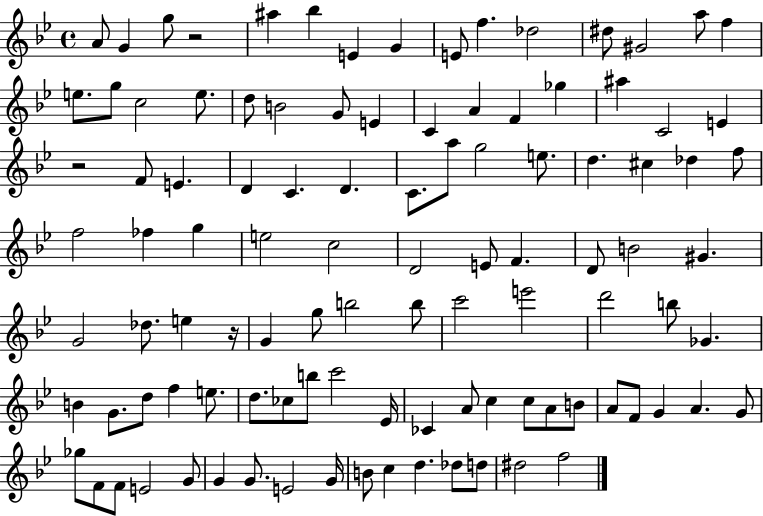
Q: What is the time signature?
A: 4/4